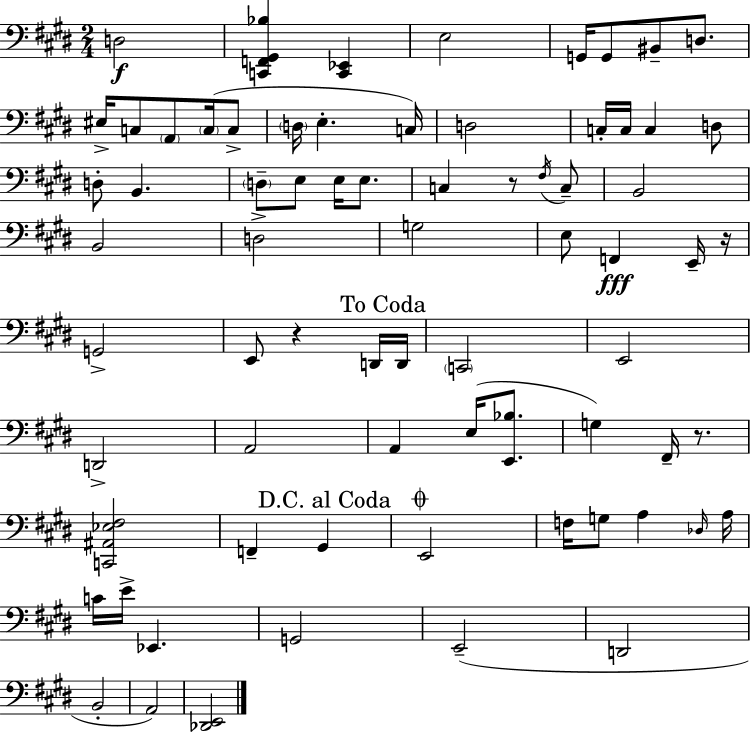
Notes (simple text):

D3/h [C2,F2,G#2,Bb3]/q [C2,Eb2]/q E3/h G2/s G2/e B#2/e D3/e. E#3/s C3/e A2/e C3/s C3/e D3/s E3/q. C3/s D3/h C3/s C3/s C3/q D3/e D3/e B2/q. D3/e E3/e E3/s E3/e. C3/q R/e {F#3/s} C3/e B2/h B2/h D3/h G3/h E3/e F2/q E2/s R/s G2/h E2/e R/q D2/s D2/s C2/h E2/h D2/h A2/h A2/q E3/s [E2,Bb3]/e. G3/q F#2/s R/e. [C2,A#2,Eb3,F#3]/h F2/q G#2/q E2/h F3/s G3/e A3/q {Db3/s} A3/s C4/s E4/s Eb2/q. G2/h E2/h D2/h B2/h A2/h [Db2,E2]/h